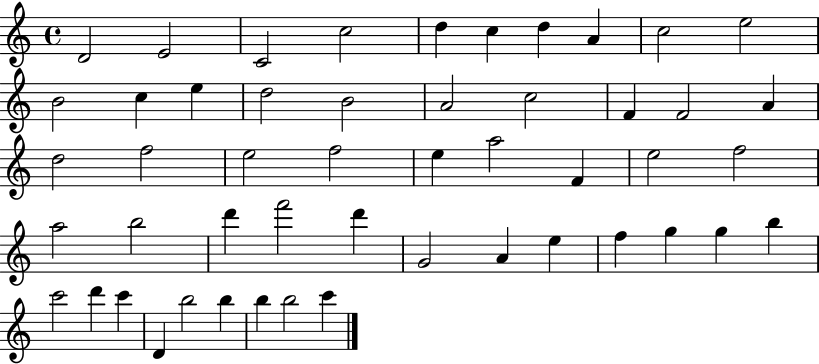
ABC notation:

X:1
T:
M:C
L:1/8
K:C
D4 E4 | C4 c4 | d2 c2 d2 A2 | c4 e4 |
B4 c2 e2 | d4 B4 | A4 c4 | F2 F4 A2 |
d4 f4 | e4 f4 | e2 a4 F2 | e4 f4 |
a4 b4 | d'2 f'4 d'2 | G4 A2 e2 | f2 g2 g2 b2 |
c'4 d'2 c'2 | D2 b4 b2 | b2 b4 c'2 |]